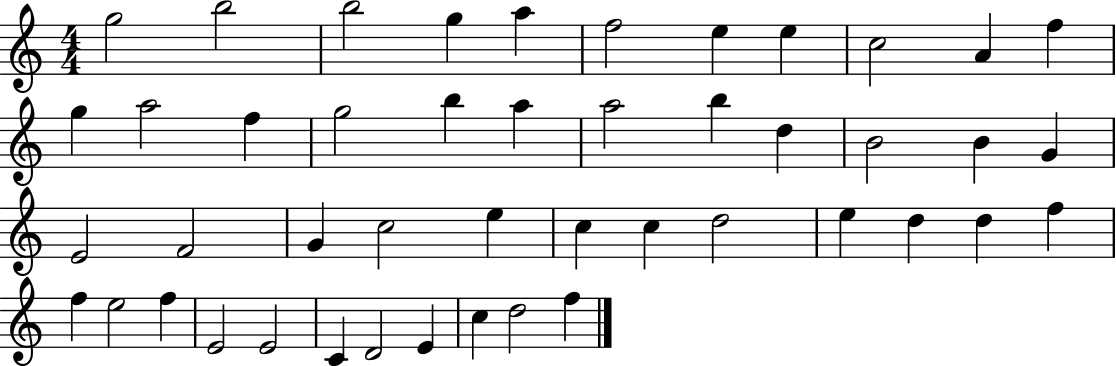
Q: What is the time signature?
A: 4/4